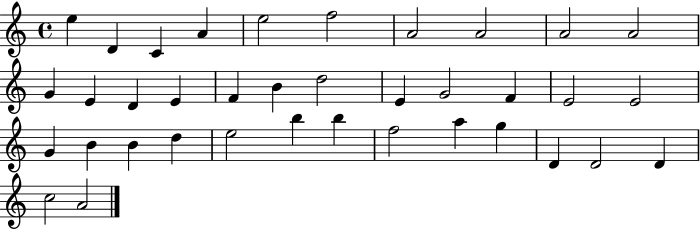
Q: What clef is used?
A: treble